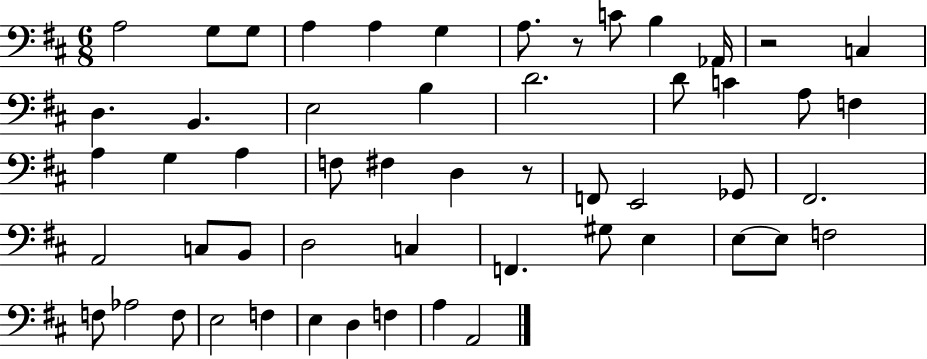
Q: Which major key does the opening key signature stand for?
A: D major